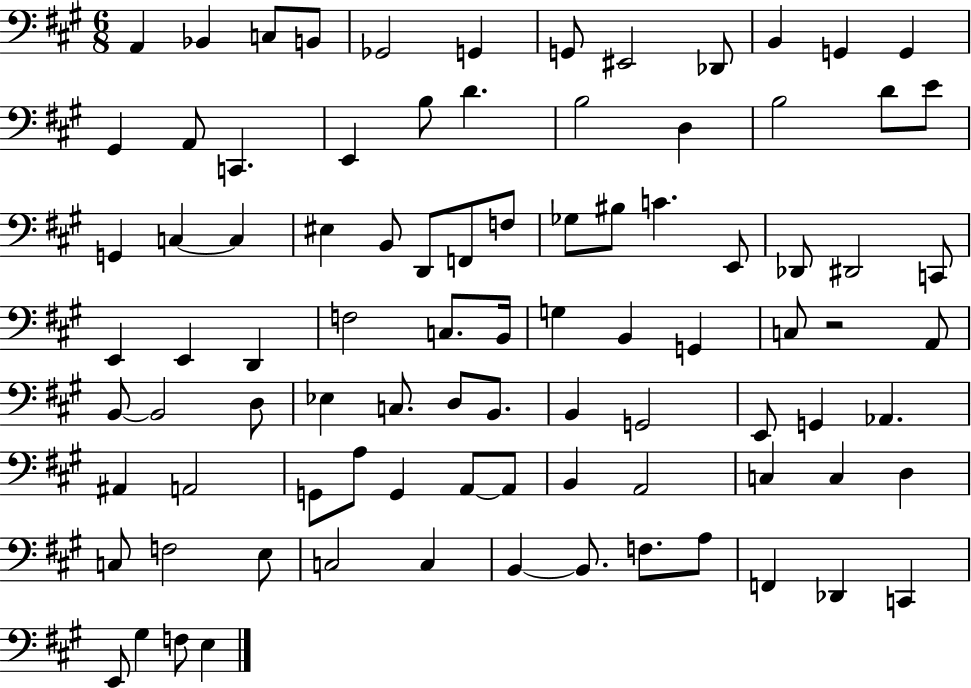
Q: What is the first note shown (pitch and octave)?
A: A2